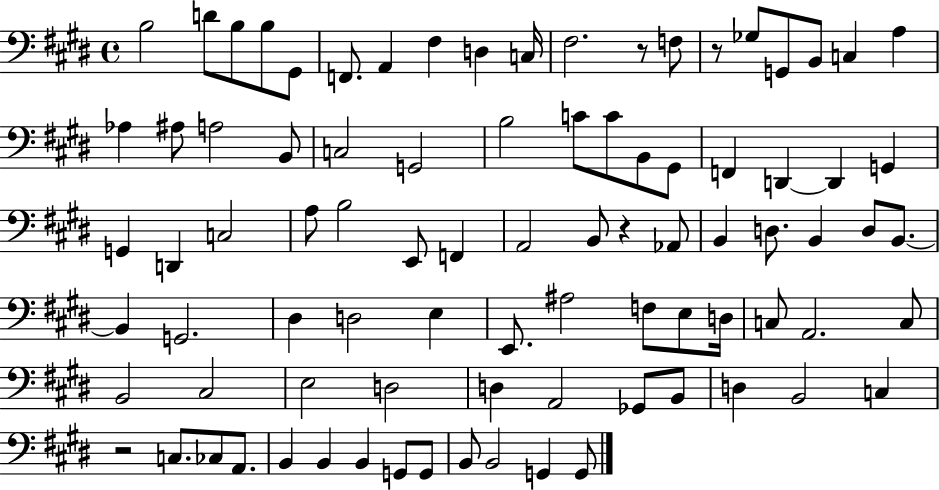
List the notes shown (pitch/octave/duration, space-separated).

B3/h D4/e B3/e B3/e G#2/e F2/e. A2/q F#3/q D3/q C3/s F#3/h. R/e F3/e R/e Gb3/e G2/e B2/e C3/q A3/q Ab3/q A#3/e A3/h B2/e C3/h G2/h B3/h C4/e C4/e B2/e G#2/e F2/q D2/q D2/q G2/q G2/q D2/q C3/h A3/e B3/h E2/e F2/q A2/h B2/e R/q Ab2/e B2/q D3/e. B2/q D3/e B2/e. B2/q G2/h. D#3/q D3/h E3/q E2/e. A#3/h F3/e E3/e D3/s C3/e A2/h. C3/e B2/h C#3/h E3/h D3/h D3/q A2/h Gb2/e B2/e D3/q B2/h C3/q R/h C3/e. Cb3/e A2/e. B2/q B2/q B2/q G2/e G2/e B2/e B2/h G2/q G2/e